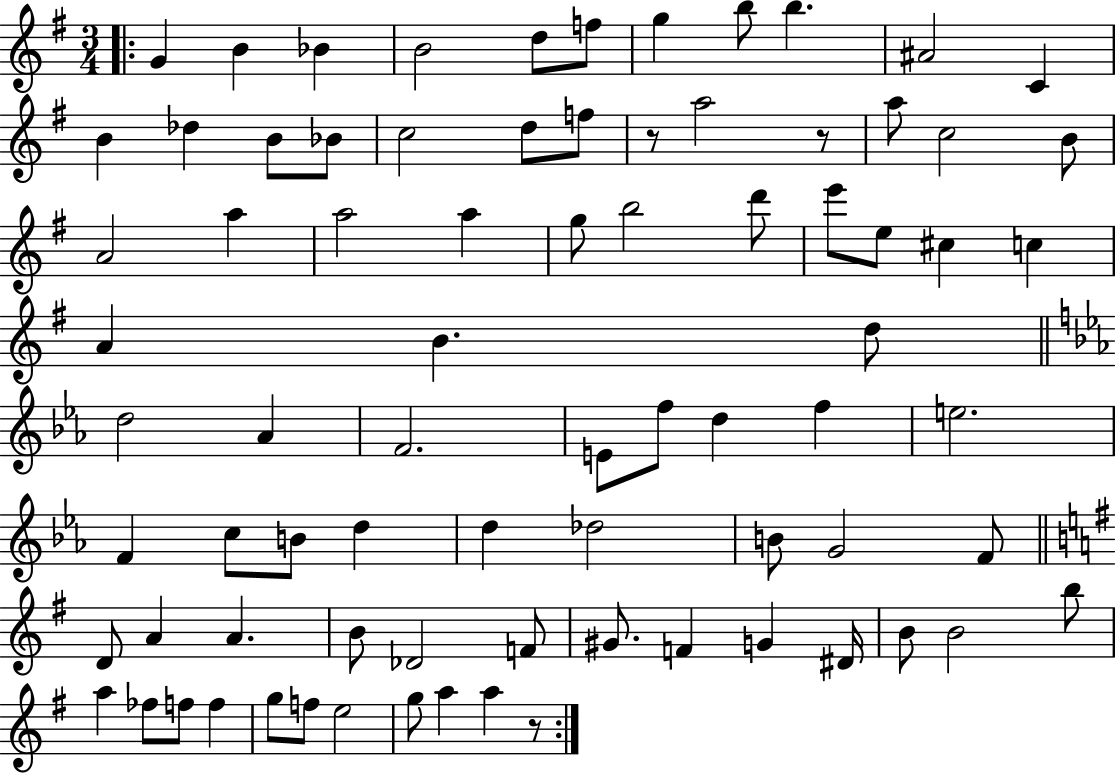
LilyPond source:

{
  \clef treble
  \numericTimeSignature
  \time 3/4
  \key g \major
  \repeat volta 2 { \bar ".|:" g'4 b'4 bes'4 | b'2 d''8 f''8 | g''4 b''8 b''4. | ais'2 c'4 | \break b'4 des''4 b'8 bes'8 | c''2 d''8 f''8 | r8 a''2 r8 | a''8 c''2 b'8 | \break a'2 a''4 | a''2 a''4 | g''8 b''2 d'''8 | e'''8 e''8 cis''4 c''4 | \break a'4 b'4. d''8 | \bar "||" \break \key ees \major d''2 aes'4 | f'2. | e'8 f''8 d''4 f''4 | e''2. | \break f'4 c''8 b'8 d''4 | d''4 des''2 | b'8 g'2 f'8 | \bar "||" \break \key e \minor d'8 a'4 a'4. | b'8 des'2 f'8 | gis'8. f'4 g'4 dis'16 | b'8 b'2 b''8 | \break a''4 fes''8 f''8 f''4 | g''8 f''8 e''2 | g''8 a''4 a''4 r8 | }
}